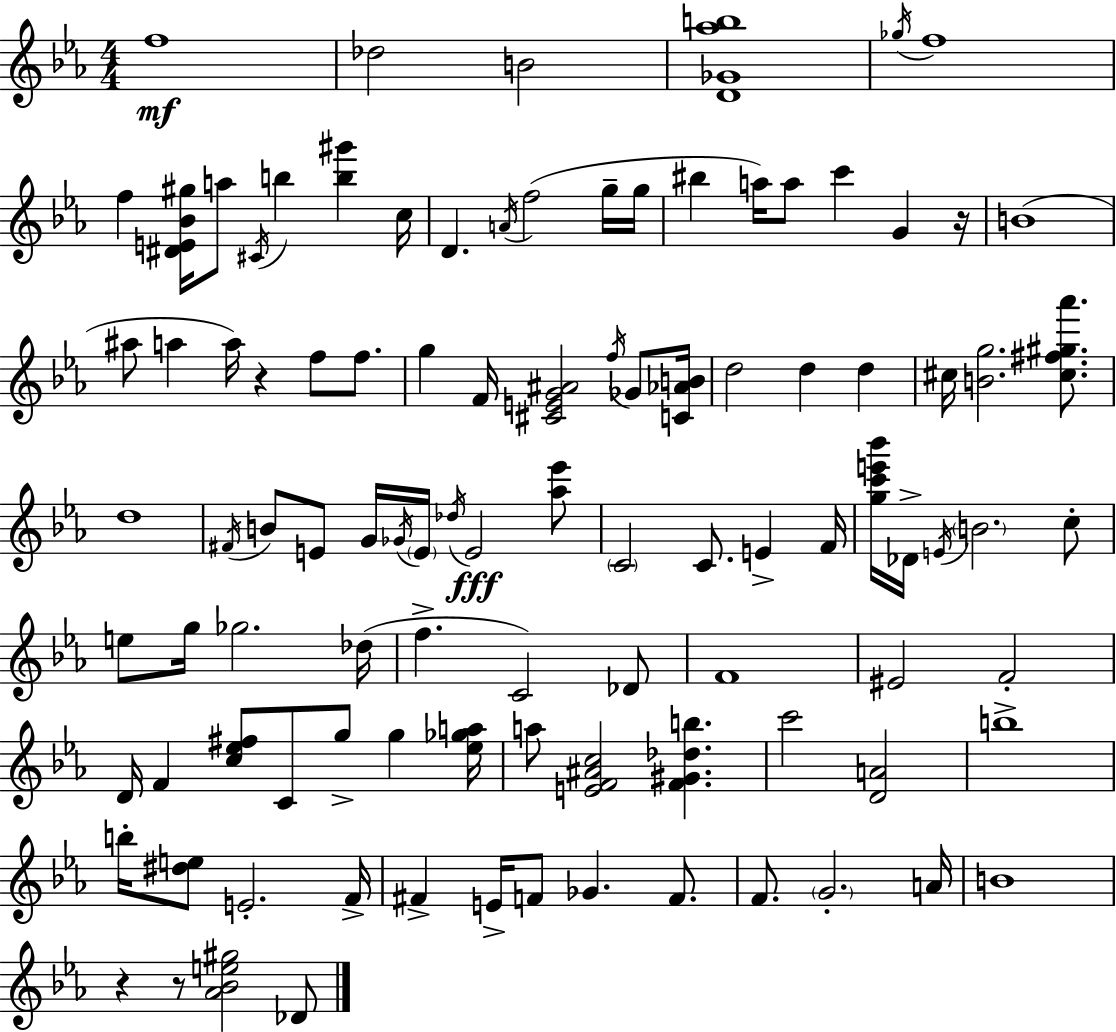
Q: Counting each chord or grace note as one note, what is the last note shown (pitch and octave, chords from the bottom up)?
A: Db4